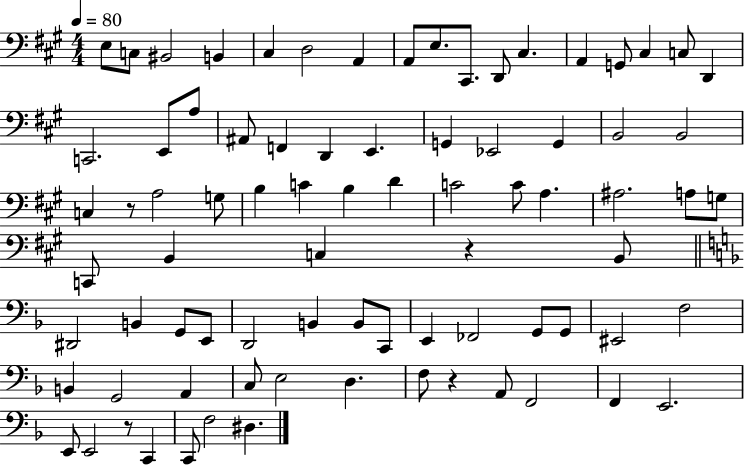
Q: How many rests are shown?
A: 4